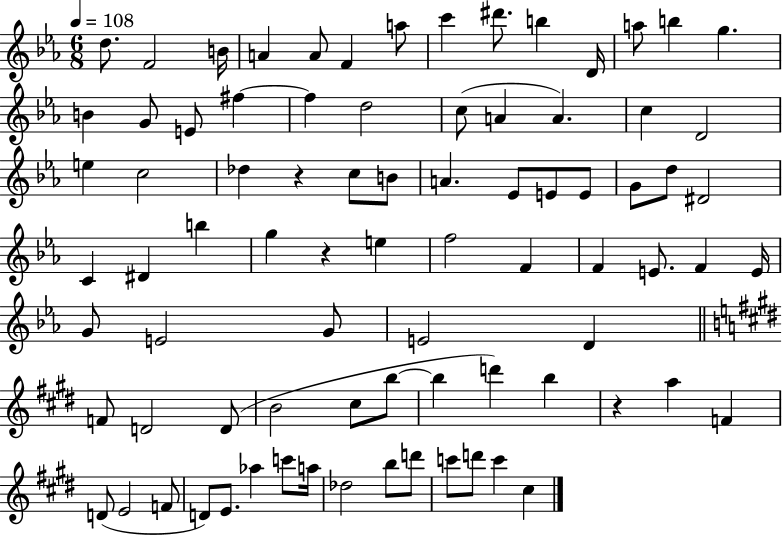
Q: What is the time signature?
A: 6/8